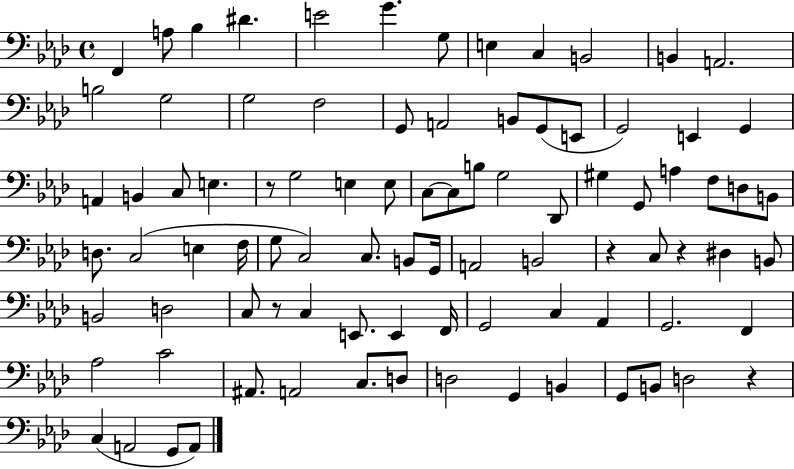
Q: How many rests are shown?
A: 5